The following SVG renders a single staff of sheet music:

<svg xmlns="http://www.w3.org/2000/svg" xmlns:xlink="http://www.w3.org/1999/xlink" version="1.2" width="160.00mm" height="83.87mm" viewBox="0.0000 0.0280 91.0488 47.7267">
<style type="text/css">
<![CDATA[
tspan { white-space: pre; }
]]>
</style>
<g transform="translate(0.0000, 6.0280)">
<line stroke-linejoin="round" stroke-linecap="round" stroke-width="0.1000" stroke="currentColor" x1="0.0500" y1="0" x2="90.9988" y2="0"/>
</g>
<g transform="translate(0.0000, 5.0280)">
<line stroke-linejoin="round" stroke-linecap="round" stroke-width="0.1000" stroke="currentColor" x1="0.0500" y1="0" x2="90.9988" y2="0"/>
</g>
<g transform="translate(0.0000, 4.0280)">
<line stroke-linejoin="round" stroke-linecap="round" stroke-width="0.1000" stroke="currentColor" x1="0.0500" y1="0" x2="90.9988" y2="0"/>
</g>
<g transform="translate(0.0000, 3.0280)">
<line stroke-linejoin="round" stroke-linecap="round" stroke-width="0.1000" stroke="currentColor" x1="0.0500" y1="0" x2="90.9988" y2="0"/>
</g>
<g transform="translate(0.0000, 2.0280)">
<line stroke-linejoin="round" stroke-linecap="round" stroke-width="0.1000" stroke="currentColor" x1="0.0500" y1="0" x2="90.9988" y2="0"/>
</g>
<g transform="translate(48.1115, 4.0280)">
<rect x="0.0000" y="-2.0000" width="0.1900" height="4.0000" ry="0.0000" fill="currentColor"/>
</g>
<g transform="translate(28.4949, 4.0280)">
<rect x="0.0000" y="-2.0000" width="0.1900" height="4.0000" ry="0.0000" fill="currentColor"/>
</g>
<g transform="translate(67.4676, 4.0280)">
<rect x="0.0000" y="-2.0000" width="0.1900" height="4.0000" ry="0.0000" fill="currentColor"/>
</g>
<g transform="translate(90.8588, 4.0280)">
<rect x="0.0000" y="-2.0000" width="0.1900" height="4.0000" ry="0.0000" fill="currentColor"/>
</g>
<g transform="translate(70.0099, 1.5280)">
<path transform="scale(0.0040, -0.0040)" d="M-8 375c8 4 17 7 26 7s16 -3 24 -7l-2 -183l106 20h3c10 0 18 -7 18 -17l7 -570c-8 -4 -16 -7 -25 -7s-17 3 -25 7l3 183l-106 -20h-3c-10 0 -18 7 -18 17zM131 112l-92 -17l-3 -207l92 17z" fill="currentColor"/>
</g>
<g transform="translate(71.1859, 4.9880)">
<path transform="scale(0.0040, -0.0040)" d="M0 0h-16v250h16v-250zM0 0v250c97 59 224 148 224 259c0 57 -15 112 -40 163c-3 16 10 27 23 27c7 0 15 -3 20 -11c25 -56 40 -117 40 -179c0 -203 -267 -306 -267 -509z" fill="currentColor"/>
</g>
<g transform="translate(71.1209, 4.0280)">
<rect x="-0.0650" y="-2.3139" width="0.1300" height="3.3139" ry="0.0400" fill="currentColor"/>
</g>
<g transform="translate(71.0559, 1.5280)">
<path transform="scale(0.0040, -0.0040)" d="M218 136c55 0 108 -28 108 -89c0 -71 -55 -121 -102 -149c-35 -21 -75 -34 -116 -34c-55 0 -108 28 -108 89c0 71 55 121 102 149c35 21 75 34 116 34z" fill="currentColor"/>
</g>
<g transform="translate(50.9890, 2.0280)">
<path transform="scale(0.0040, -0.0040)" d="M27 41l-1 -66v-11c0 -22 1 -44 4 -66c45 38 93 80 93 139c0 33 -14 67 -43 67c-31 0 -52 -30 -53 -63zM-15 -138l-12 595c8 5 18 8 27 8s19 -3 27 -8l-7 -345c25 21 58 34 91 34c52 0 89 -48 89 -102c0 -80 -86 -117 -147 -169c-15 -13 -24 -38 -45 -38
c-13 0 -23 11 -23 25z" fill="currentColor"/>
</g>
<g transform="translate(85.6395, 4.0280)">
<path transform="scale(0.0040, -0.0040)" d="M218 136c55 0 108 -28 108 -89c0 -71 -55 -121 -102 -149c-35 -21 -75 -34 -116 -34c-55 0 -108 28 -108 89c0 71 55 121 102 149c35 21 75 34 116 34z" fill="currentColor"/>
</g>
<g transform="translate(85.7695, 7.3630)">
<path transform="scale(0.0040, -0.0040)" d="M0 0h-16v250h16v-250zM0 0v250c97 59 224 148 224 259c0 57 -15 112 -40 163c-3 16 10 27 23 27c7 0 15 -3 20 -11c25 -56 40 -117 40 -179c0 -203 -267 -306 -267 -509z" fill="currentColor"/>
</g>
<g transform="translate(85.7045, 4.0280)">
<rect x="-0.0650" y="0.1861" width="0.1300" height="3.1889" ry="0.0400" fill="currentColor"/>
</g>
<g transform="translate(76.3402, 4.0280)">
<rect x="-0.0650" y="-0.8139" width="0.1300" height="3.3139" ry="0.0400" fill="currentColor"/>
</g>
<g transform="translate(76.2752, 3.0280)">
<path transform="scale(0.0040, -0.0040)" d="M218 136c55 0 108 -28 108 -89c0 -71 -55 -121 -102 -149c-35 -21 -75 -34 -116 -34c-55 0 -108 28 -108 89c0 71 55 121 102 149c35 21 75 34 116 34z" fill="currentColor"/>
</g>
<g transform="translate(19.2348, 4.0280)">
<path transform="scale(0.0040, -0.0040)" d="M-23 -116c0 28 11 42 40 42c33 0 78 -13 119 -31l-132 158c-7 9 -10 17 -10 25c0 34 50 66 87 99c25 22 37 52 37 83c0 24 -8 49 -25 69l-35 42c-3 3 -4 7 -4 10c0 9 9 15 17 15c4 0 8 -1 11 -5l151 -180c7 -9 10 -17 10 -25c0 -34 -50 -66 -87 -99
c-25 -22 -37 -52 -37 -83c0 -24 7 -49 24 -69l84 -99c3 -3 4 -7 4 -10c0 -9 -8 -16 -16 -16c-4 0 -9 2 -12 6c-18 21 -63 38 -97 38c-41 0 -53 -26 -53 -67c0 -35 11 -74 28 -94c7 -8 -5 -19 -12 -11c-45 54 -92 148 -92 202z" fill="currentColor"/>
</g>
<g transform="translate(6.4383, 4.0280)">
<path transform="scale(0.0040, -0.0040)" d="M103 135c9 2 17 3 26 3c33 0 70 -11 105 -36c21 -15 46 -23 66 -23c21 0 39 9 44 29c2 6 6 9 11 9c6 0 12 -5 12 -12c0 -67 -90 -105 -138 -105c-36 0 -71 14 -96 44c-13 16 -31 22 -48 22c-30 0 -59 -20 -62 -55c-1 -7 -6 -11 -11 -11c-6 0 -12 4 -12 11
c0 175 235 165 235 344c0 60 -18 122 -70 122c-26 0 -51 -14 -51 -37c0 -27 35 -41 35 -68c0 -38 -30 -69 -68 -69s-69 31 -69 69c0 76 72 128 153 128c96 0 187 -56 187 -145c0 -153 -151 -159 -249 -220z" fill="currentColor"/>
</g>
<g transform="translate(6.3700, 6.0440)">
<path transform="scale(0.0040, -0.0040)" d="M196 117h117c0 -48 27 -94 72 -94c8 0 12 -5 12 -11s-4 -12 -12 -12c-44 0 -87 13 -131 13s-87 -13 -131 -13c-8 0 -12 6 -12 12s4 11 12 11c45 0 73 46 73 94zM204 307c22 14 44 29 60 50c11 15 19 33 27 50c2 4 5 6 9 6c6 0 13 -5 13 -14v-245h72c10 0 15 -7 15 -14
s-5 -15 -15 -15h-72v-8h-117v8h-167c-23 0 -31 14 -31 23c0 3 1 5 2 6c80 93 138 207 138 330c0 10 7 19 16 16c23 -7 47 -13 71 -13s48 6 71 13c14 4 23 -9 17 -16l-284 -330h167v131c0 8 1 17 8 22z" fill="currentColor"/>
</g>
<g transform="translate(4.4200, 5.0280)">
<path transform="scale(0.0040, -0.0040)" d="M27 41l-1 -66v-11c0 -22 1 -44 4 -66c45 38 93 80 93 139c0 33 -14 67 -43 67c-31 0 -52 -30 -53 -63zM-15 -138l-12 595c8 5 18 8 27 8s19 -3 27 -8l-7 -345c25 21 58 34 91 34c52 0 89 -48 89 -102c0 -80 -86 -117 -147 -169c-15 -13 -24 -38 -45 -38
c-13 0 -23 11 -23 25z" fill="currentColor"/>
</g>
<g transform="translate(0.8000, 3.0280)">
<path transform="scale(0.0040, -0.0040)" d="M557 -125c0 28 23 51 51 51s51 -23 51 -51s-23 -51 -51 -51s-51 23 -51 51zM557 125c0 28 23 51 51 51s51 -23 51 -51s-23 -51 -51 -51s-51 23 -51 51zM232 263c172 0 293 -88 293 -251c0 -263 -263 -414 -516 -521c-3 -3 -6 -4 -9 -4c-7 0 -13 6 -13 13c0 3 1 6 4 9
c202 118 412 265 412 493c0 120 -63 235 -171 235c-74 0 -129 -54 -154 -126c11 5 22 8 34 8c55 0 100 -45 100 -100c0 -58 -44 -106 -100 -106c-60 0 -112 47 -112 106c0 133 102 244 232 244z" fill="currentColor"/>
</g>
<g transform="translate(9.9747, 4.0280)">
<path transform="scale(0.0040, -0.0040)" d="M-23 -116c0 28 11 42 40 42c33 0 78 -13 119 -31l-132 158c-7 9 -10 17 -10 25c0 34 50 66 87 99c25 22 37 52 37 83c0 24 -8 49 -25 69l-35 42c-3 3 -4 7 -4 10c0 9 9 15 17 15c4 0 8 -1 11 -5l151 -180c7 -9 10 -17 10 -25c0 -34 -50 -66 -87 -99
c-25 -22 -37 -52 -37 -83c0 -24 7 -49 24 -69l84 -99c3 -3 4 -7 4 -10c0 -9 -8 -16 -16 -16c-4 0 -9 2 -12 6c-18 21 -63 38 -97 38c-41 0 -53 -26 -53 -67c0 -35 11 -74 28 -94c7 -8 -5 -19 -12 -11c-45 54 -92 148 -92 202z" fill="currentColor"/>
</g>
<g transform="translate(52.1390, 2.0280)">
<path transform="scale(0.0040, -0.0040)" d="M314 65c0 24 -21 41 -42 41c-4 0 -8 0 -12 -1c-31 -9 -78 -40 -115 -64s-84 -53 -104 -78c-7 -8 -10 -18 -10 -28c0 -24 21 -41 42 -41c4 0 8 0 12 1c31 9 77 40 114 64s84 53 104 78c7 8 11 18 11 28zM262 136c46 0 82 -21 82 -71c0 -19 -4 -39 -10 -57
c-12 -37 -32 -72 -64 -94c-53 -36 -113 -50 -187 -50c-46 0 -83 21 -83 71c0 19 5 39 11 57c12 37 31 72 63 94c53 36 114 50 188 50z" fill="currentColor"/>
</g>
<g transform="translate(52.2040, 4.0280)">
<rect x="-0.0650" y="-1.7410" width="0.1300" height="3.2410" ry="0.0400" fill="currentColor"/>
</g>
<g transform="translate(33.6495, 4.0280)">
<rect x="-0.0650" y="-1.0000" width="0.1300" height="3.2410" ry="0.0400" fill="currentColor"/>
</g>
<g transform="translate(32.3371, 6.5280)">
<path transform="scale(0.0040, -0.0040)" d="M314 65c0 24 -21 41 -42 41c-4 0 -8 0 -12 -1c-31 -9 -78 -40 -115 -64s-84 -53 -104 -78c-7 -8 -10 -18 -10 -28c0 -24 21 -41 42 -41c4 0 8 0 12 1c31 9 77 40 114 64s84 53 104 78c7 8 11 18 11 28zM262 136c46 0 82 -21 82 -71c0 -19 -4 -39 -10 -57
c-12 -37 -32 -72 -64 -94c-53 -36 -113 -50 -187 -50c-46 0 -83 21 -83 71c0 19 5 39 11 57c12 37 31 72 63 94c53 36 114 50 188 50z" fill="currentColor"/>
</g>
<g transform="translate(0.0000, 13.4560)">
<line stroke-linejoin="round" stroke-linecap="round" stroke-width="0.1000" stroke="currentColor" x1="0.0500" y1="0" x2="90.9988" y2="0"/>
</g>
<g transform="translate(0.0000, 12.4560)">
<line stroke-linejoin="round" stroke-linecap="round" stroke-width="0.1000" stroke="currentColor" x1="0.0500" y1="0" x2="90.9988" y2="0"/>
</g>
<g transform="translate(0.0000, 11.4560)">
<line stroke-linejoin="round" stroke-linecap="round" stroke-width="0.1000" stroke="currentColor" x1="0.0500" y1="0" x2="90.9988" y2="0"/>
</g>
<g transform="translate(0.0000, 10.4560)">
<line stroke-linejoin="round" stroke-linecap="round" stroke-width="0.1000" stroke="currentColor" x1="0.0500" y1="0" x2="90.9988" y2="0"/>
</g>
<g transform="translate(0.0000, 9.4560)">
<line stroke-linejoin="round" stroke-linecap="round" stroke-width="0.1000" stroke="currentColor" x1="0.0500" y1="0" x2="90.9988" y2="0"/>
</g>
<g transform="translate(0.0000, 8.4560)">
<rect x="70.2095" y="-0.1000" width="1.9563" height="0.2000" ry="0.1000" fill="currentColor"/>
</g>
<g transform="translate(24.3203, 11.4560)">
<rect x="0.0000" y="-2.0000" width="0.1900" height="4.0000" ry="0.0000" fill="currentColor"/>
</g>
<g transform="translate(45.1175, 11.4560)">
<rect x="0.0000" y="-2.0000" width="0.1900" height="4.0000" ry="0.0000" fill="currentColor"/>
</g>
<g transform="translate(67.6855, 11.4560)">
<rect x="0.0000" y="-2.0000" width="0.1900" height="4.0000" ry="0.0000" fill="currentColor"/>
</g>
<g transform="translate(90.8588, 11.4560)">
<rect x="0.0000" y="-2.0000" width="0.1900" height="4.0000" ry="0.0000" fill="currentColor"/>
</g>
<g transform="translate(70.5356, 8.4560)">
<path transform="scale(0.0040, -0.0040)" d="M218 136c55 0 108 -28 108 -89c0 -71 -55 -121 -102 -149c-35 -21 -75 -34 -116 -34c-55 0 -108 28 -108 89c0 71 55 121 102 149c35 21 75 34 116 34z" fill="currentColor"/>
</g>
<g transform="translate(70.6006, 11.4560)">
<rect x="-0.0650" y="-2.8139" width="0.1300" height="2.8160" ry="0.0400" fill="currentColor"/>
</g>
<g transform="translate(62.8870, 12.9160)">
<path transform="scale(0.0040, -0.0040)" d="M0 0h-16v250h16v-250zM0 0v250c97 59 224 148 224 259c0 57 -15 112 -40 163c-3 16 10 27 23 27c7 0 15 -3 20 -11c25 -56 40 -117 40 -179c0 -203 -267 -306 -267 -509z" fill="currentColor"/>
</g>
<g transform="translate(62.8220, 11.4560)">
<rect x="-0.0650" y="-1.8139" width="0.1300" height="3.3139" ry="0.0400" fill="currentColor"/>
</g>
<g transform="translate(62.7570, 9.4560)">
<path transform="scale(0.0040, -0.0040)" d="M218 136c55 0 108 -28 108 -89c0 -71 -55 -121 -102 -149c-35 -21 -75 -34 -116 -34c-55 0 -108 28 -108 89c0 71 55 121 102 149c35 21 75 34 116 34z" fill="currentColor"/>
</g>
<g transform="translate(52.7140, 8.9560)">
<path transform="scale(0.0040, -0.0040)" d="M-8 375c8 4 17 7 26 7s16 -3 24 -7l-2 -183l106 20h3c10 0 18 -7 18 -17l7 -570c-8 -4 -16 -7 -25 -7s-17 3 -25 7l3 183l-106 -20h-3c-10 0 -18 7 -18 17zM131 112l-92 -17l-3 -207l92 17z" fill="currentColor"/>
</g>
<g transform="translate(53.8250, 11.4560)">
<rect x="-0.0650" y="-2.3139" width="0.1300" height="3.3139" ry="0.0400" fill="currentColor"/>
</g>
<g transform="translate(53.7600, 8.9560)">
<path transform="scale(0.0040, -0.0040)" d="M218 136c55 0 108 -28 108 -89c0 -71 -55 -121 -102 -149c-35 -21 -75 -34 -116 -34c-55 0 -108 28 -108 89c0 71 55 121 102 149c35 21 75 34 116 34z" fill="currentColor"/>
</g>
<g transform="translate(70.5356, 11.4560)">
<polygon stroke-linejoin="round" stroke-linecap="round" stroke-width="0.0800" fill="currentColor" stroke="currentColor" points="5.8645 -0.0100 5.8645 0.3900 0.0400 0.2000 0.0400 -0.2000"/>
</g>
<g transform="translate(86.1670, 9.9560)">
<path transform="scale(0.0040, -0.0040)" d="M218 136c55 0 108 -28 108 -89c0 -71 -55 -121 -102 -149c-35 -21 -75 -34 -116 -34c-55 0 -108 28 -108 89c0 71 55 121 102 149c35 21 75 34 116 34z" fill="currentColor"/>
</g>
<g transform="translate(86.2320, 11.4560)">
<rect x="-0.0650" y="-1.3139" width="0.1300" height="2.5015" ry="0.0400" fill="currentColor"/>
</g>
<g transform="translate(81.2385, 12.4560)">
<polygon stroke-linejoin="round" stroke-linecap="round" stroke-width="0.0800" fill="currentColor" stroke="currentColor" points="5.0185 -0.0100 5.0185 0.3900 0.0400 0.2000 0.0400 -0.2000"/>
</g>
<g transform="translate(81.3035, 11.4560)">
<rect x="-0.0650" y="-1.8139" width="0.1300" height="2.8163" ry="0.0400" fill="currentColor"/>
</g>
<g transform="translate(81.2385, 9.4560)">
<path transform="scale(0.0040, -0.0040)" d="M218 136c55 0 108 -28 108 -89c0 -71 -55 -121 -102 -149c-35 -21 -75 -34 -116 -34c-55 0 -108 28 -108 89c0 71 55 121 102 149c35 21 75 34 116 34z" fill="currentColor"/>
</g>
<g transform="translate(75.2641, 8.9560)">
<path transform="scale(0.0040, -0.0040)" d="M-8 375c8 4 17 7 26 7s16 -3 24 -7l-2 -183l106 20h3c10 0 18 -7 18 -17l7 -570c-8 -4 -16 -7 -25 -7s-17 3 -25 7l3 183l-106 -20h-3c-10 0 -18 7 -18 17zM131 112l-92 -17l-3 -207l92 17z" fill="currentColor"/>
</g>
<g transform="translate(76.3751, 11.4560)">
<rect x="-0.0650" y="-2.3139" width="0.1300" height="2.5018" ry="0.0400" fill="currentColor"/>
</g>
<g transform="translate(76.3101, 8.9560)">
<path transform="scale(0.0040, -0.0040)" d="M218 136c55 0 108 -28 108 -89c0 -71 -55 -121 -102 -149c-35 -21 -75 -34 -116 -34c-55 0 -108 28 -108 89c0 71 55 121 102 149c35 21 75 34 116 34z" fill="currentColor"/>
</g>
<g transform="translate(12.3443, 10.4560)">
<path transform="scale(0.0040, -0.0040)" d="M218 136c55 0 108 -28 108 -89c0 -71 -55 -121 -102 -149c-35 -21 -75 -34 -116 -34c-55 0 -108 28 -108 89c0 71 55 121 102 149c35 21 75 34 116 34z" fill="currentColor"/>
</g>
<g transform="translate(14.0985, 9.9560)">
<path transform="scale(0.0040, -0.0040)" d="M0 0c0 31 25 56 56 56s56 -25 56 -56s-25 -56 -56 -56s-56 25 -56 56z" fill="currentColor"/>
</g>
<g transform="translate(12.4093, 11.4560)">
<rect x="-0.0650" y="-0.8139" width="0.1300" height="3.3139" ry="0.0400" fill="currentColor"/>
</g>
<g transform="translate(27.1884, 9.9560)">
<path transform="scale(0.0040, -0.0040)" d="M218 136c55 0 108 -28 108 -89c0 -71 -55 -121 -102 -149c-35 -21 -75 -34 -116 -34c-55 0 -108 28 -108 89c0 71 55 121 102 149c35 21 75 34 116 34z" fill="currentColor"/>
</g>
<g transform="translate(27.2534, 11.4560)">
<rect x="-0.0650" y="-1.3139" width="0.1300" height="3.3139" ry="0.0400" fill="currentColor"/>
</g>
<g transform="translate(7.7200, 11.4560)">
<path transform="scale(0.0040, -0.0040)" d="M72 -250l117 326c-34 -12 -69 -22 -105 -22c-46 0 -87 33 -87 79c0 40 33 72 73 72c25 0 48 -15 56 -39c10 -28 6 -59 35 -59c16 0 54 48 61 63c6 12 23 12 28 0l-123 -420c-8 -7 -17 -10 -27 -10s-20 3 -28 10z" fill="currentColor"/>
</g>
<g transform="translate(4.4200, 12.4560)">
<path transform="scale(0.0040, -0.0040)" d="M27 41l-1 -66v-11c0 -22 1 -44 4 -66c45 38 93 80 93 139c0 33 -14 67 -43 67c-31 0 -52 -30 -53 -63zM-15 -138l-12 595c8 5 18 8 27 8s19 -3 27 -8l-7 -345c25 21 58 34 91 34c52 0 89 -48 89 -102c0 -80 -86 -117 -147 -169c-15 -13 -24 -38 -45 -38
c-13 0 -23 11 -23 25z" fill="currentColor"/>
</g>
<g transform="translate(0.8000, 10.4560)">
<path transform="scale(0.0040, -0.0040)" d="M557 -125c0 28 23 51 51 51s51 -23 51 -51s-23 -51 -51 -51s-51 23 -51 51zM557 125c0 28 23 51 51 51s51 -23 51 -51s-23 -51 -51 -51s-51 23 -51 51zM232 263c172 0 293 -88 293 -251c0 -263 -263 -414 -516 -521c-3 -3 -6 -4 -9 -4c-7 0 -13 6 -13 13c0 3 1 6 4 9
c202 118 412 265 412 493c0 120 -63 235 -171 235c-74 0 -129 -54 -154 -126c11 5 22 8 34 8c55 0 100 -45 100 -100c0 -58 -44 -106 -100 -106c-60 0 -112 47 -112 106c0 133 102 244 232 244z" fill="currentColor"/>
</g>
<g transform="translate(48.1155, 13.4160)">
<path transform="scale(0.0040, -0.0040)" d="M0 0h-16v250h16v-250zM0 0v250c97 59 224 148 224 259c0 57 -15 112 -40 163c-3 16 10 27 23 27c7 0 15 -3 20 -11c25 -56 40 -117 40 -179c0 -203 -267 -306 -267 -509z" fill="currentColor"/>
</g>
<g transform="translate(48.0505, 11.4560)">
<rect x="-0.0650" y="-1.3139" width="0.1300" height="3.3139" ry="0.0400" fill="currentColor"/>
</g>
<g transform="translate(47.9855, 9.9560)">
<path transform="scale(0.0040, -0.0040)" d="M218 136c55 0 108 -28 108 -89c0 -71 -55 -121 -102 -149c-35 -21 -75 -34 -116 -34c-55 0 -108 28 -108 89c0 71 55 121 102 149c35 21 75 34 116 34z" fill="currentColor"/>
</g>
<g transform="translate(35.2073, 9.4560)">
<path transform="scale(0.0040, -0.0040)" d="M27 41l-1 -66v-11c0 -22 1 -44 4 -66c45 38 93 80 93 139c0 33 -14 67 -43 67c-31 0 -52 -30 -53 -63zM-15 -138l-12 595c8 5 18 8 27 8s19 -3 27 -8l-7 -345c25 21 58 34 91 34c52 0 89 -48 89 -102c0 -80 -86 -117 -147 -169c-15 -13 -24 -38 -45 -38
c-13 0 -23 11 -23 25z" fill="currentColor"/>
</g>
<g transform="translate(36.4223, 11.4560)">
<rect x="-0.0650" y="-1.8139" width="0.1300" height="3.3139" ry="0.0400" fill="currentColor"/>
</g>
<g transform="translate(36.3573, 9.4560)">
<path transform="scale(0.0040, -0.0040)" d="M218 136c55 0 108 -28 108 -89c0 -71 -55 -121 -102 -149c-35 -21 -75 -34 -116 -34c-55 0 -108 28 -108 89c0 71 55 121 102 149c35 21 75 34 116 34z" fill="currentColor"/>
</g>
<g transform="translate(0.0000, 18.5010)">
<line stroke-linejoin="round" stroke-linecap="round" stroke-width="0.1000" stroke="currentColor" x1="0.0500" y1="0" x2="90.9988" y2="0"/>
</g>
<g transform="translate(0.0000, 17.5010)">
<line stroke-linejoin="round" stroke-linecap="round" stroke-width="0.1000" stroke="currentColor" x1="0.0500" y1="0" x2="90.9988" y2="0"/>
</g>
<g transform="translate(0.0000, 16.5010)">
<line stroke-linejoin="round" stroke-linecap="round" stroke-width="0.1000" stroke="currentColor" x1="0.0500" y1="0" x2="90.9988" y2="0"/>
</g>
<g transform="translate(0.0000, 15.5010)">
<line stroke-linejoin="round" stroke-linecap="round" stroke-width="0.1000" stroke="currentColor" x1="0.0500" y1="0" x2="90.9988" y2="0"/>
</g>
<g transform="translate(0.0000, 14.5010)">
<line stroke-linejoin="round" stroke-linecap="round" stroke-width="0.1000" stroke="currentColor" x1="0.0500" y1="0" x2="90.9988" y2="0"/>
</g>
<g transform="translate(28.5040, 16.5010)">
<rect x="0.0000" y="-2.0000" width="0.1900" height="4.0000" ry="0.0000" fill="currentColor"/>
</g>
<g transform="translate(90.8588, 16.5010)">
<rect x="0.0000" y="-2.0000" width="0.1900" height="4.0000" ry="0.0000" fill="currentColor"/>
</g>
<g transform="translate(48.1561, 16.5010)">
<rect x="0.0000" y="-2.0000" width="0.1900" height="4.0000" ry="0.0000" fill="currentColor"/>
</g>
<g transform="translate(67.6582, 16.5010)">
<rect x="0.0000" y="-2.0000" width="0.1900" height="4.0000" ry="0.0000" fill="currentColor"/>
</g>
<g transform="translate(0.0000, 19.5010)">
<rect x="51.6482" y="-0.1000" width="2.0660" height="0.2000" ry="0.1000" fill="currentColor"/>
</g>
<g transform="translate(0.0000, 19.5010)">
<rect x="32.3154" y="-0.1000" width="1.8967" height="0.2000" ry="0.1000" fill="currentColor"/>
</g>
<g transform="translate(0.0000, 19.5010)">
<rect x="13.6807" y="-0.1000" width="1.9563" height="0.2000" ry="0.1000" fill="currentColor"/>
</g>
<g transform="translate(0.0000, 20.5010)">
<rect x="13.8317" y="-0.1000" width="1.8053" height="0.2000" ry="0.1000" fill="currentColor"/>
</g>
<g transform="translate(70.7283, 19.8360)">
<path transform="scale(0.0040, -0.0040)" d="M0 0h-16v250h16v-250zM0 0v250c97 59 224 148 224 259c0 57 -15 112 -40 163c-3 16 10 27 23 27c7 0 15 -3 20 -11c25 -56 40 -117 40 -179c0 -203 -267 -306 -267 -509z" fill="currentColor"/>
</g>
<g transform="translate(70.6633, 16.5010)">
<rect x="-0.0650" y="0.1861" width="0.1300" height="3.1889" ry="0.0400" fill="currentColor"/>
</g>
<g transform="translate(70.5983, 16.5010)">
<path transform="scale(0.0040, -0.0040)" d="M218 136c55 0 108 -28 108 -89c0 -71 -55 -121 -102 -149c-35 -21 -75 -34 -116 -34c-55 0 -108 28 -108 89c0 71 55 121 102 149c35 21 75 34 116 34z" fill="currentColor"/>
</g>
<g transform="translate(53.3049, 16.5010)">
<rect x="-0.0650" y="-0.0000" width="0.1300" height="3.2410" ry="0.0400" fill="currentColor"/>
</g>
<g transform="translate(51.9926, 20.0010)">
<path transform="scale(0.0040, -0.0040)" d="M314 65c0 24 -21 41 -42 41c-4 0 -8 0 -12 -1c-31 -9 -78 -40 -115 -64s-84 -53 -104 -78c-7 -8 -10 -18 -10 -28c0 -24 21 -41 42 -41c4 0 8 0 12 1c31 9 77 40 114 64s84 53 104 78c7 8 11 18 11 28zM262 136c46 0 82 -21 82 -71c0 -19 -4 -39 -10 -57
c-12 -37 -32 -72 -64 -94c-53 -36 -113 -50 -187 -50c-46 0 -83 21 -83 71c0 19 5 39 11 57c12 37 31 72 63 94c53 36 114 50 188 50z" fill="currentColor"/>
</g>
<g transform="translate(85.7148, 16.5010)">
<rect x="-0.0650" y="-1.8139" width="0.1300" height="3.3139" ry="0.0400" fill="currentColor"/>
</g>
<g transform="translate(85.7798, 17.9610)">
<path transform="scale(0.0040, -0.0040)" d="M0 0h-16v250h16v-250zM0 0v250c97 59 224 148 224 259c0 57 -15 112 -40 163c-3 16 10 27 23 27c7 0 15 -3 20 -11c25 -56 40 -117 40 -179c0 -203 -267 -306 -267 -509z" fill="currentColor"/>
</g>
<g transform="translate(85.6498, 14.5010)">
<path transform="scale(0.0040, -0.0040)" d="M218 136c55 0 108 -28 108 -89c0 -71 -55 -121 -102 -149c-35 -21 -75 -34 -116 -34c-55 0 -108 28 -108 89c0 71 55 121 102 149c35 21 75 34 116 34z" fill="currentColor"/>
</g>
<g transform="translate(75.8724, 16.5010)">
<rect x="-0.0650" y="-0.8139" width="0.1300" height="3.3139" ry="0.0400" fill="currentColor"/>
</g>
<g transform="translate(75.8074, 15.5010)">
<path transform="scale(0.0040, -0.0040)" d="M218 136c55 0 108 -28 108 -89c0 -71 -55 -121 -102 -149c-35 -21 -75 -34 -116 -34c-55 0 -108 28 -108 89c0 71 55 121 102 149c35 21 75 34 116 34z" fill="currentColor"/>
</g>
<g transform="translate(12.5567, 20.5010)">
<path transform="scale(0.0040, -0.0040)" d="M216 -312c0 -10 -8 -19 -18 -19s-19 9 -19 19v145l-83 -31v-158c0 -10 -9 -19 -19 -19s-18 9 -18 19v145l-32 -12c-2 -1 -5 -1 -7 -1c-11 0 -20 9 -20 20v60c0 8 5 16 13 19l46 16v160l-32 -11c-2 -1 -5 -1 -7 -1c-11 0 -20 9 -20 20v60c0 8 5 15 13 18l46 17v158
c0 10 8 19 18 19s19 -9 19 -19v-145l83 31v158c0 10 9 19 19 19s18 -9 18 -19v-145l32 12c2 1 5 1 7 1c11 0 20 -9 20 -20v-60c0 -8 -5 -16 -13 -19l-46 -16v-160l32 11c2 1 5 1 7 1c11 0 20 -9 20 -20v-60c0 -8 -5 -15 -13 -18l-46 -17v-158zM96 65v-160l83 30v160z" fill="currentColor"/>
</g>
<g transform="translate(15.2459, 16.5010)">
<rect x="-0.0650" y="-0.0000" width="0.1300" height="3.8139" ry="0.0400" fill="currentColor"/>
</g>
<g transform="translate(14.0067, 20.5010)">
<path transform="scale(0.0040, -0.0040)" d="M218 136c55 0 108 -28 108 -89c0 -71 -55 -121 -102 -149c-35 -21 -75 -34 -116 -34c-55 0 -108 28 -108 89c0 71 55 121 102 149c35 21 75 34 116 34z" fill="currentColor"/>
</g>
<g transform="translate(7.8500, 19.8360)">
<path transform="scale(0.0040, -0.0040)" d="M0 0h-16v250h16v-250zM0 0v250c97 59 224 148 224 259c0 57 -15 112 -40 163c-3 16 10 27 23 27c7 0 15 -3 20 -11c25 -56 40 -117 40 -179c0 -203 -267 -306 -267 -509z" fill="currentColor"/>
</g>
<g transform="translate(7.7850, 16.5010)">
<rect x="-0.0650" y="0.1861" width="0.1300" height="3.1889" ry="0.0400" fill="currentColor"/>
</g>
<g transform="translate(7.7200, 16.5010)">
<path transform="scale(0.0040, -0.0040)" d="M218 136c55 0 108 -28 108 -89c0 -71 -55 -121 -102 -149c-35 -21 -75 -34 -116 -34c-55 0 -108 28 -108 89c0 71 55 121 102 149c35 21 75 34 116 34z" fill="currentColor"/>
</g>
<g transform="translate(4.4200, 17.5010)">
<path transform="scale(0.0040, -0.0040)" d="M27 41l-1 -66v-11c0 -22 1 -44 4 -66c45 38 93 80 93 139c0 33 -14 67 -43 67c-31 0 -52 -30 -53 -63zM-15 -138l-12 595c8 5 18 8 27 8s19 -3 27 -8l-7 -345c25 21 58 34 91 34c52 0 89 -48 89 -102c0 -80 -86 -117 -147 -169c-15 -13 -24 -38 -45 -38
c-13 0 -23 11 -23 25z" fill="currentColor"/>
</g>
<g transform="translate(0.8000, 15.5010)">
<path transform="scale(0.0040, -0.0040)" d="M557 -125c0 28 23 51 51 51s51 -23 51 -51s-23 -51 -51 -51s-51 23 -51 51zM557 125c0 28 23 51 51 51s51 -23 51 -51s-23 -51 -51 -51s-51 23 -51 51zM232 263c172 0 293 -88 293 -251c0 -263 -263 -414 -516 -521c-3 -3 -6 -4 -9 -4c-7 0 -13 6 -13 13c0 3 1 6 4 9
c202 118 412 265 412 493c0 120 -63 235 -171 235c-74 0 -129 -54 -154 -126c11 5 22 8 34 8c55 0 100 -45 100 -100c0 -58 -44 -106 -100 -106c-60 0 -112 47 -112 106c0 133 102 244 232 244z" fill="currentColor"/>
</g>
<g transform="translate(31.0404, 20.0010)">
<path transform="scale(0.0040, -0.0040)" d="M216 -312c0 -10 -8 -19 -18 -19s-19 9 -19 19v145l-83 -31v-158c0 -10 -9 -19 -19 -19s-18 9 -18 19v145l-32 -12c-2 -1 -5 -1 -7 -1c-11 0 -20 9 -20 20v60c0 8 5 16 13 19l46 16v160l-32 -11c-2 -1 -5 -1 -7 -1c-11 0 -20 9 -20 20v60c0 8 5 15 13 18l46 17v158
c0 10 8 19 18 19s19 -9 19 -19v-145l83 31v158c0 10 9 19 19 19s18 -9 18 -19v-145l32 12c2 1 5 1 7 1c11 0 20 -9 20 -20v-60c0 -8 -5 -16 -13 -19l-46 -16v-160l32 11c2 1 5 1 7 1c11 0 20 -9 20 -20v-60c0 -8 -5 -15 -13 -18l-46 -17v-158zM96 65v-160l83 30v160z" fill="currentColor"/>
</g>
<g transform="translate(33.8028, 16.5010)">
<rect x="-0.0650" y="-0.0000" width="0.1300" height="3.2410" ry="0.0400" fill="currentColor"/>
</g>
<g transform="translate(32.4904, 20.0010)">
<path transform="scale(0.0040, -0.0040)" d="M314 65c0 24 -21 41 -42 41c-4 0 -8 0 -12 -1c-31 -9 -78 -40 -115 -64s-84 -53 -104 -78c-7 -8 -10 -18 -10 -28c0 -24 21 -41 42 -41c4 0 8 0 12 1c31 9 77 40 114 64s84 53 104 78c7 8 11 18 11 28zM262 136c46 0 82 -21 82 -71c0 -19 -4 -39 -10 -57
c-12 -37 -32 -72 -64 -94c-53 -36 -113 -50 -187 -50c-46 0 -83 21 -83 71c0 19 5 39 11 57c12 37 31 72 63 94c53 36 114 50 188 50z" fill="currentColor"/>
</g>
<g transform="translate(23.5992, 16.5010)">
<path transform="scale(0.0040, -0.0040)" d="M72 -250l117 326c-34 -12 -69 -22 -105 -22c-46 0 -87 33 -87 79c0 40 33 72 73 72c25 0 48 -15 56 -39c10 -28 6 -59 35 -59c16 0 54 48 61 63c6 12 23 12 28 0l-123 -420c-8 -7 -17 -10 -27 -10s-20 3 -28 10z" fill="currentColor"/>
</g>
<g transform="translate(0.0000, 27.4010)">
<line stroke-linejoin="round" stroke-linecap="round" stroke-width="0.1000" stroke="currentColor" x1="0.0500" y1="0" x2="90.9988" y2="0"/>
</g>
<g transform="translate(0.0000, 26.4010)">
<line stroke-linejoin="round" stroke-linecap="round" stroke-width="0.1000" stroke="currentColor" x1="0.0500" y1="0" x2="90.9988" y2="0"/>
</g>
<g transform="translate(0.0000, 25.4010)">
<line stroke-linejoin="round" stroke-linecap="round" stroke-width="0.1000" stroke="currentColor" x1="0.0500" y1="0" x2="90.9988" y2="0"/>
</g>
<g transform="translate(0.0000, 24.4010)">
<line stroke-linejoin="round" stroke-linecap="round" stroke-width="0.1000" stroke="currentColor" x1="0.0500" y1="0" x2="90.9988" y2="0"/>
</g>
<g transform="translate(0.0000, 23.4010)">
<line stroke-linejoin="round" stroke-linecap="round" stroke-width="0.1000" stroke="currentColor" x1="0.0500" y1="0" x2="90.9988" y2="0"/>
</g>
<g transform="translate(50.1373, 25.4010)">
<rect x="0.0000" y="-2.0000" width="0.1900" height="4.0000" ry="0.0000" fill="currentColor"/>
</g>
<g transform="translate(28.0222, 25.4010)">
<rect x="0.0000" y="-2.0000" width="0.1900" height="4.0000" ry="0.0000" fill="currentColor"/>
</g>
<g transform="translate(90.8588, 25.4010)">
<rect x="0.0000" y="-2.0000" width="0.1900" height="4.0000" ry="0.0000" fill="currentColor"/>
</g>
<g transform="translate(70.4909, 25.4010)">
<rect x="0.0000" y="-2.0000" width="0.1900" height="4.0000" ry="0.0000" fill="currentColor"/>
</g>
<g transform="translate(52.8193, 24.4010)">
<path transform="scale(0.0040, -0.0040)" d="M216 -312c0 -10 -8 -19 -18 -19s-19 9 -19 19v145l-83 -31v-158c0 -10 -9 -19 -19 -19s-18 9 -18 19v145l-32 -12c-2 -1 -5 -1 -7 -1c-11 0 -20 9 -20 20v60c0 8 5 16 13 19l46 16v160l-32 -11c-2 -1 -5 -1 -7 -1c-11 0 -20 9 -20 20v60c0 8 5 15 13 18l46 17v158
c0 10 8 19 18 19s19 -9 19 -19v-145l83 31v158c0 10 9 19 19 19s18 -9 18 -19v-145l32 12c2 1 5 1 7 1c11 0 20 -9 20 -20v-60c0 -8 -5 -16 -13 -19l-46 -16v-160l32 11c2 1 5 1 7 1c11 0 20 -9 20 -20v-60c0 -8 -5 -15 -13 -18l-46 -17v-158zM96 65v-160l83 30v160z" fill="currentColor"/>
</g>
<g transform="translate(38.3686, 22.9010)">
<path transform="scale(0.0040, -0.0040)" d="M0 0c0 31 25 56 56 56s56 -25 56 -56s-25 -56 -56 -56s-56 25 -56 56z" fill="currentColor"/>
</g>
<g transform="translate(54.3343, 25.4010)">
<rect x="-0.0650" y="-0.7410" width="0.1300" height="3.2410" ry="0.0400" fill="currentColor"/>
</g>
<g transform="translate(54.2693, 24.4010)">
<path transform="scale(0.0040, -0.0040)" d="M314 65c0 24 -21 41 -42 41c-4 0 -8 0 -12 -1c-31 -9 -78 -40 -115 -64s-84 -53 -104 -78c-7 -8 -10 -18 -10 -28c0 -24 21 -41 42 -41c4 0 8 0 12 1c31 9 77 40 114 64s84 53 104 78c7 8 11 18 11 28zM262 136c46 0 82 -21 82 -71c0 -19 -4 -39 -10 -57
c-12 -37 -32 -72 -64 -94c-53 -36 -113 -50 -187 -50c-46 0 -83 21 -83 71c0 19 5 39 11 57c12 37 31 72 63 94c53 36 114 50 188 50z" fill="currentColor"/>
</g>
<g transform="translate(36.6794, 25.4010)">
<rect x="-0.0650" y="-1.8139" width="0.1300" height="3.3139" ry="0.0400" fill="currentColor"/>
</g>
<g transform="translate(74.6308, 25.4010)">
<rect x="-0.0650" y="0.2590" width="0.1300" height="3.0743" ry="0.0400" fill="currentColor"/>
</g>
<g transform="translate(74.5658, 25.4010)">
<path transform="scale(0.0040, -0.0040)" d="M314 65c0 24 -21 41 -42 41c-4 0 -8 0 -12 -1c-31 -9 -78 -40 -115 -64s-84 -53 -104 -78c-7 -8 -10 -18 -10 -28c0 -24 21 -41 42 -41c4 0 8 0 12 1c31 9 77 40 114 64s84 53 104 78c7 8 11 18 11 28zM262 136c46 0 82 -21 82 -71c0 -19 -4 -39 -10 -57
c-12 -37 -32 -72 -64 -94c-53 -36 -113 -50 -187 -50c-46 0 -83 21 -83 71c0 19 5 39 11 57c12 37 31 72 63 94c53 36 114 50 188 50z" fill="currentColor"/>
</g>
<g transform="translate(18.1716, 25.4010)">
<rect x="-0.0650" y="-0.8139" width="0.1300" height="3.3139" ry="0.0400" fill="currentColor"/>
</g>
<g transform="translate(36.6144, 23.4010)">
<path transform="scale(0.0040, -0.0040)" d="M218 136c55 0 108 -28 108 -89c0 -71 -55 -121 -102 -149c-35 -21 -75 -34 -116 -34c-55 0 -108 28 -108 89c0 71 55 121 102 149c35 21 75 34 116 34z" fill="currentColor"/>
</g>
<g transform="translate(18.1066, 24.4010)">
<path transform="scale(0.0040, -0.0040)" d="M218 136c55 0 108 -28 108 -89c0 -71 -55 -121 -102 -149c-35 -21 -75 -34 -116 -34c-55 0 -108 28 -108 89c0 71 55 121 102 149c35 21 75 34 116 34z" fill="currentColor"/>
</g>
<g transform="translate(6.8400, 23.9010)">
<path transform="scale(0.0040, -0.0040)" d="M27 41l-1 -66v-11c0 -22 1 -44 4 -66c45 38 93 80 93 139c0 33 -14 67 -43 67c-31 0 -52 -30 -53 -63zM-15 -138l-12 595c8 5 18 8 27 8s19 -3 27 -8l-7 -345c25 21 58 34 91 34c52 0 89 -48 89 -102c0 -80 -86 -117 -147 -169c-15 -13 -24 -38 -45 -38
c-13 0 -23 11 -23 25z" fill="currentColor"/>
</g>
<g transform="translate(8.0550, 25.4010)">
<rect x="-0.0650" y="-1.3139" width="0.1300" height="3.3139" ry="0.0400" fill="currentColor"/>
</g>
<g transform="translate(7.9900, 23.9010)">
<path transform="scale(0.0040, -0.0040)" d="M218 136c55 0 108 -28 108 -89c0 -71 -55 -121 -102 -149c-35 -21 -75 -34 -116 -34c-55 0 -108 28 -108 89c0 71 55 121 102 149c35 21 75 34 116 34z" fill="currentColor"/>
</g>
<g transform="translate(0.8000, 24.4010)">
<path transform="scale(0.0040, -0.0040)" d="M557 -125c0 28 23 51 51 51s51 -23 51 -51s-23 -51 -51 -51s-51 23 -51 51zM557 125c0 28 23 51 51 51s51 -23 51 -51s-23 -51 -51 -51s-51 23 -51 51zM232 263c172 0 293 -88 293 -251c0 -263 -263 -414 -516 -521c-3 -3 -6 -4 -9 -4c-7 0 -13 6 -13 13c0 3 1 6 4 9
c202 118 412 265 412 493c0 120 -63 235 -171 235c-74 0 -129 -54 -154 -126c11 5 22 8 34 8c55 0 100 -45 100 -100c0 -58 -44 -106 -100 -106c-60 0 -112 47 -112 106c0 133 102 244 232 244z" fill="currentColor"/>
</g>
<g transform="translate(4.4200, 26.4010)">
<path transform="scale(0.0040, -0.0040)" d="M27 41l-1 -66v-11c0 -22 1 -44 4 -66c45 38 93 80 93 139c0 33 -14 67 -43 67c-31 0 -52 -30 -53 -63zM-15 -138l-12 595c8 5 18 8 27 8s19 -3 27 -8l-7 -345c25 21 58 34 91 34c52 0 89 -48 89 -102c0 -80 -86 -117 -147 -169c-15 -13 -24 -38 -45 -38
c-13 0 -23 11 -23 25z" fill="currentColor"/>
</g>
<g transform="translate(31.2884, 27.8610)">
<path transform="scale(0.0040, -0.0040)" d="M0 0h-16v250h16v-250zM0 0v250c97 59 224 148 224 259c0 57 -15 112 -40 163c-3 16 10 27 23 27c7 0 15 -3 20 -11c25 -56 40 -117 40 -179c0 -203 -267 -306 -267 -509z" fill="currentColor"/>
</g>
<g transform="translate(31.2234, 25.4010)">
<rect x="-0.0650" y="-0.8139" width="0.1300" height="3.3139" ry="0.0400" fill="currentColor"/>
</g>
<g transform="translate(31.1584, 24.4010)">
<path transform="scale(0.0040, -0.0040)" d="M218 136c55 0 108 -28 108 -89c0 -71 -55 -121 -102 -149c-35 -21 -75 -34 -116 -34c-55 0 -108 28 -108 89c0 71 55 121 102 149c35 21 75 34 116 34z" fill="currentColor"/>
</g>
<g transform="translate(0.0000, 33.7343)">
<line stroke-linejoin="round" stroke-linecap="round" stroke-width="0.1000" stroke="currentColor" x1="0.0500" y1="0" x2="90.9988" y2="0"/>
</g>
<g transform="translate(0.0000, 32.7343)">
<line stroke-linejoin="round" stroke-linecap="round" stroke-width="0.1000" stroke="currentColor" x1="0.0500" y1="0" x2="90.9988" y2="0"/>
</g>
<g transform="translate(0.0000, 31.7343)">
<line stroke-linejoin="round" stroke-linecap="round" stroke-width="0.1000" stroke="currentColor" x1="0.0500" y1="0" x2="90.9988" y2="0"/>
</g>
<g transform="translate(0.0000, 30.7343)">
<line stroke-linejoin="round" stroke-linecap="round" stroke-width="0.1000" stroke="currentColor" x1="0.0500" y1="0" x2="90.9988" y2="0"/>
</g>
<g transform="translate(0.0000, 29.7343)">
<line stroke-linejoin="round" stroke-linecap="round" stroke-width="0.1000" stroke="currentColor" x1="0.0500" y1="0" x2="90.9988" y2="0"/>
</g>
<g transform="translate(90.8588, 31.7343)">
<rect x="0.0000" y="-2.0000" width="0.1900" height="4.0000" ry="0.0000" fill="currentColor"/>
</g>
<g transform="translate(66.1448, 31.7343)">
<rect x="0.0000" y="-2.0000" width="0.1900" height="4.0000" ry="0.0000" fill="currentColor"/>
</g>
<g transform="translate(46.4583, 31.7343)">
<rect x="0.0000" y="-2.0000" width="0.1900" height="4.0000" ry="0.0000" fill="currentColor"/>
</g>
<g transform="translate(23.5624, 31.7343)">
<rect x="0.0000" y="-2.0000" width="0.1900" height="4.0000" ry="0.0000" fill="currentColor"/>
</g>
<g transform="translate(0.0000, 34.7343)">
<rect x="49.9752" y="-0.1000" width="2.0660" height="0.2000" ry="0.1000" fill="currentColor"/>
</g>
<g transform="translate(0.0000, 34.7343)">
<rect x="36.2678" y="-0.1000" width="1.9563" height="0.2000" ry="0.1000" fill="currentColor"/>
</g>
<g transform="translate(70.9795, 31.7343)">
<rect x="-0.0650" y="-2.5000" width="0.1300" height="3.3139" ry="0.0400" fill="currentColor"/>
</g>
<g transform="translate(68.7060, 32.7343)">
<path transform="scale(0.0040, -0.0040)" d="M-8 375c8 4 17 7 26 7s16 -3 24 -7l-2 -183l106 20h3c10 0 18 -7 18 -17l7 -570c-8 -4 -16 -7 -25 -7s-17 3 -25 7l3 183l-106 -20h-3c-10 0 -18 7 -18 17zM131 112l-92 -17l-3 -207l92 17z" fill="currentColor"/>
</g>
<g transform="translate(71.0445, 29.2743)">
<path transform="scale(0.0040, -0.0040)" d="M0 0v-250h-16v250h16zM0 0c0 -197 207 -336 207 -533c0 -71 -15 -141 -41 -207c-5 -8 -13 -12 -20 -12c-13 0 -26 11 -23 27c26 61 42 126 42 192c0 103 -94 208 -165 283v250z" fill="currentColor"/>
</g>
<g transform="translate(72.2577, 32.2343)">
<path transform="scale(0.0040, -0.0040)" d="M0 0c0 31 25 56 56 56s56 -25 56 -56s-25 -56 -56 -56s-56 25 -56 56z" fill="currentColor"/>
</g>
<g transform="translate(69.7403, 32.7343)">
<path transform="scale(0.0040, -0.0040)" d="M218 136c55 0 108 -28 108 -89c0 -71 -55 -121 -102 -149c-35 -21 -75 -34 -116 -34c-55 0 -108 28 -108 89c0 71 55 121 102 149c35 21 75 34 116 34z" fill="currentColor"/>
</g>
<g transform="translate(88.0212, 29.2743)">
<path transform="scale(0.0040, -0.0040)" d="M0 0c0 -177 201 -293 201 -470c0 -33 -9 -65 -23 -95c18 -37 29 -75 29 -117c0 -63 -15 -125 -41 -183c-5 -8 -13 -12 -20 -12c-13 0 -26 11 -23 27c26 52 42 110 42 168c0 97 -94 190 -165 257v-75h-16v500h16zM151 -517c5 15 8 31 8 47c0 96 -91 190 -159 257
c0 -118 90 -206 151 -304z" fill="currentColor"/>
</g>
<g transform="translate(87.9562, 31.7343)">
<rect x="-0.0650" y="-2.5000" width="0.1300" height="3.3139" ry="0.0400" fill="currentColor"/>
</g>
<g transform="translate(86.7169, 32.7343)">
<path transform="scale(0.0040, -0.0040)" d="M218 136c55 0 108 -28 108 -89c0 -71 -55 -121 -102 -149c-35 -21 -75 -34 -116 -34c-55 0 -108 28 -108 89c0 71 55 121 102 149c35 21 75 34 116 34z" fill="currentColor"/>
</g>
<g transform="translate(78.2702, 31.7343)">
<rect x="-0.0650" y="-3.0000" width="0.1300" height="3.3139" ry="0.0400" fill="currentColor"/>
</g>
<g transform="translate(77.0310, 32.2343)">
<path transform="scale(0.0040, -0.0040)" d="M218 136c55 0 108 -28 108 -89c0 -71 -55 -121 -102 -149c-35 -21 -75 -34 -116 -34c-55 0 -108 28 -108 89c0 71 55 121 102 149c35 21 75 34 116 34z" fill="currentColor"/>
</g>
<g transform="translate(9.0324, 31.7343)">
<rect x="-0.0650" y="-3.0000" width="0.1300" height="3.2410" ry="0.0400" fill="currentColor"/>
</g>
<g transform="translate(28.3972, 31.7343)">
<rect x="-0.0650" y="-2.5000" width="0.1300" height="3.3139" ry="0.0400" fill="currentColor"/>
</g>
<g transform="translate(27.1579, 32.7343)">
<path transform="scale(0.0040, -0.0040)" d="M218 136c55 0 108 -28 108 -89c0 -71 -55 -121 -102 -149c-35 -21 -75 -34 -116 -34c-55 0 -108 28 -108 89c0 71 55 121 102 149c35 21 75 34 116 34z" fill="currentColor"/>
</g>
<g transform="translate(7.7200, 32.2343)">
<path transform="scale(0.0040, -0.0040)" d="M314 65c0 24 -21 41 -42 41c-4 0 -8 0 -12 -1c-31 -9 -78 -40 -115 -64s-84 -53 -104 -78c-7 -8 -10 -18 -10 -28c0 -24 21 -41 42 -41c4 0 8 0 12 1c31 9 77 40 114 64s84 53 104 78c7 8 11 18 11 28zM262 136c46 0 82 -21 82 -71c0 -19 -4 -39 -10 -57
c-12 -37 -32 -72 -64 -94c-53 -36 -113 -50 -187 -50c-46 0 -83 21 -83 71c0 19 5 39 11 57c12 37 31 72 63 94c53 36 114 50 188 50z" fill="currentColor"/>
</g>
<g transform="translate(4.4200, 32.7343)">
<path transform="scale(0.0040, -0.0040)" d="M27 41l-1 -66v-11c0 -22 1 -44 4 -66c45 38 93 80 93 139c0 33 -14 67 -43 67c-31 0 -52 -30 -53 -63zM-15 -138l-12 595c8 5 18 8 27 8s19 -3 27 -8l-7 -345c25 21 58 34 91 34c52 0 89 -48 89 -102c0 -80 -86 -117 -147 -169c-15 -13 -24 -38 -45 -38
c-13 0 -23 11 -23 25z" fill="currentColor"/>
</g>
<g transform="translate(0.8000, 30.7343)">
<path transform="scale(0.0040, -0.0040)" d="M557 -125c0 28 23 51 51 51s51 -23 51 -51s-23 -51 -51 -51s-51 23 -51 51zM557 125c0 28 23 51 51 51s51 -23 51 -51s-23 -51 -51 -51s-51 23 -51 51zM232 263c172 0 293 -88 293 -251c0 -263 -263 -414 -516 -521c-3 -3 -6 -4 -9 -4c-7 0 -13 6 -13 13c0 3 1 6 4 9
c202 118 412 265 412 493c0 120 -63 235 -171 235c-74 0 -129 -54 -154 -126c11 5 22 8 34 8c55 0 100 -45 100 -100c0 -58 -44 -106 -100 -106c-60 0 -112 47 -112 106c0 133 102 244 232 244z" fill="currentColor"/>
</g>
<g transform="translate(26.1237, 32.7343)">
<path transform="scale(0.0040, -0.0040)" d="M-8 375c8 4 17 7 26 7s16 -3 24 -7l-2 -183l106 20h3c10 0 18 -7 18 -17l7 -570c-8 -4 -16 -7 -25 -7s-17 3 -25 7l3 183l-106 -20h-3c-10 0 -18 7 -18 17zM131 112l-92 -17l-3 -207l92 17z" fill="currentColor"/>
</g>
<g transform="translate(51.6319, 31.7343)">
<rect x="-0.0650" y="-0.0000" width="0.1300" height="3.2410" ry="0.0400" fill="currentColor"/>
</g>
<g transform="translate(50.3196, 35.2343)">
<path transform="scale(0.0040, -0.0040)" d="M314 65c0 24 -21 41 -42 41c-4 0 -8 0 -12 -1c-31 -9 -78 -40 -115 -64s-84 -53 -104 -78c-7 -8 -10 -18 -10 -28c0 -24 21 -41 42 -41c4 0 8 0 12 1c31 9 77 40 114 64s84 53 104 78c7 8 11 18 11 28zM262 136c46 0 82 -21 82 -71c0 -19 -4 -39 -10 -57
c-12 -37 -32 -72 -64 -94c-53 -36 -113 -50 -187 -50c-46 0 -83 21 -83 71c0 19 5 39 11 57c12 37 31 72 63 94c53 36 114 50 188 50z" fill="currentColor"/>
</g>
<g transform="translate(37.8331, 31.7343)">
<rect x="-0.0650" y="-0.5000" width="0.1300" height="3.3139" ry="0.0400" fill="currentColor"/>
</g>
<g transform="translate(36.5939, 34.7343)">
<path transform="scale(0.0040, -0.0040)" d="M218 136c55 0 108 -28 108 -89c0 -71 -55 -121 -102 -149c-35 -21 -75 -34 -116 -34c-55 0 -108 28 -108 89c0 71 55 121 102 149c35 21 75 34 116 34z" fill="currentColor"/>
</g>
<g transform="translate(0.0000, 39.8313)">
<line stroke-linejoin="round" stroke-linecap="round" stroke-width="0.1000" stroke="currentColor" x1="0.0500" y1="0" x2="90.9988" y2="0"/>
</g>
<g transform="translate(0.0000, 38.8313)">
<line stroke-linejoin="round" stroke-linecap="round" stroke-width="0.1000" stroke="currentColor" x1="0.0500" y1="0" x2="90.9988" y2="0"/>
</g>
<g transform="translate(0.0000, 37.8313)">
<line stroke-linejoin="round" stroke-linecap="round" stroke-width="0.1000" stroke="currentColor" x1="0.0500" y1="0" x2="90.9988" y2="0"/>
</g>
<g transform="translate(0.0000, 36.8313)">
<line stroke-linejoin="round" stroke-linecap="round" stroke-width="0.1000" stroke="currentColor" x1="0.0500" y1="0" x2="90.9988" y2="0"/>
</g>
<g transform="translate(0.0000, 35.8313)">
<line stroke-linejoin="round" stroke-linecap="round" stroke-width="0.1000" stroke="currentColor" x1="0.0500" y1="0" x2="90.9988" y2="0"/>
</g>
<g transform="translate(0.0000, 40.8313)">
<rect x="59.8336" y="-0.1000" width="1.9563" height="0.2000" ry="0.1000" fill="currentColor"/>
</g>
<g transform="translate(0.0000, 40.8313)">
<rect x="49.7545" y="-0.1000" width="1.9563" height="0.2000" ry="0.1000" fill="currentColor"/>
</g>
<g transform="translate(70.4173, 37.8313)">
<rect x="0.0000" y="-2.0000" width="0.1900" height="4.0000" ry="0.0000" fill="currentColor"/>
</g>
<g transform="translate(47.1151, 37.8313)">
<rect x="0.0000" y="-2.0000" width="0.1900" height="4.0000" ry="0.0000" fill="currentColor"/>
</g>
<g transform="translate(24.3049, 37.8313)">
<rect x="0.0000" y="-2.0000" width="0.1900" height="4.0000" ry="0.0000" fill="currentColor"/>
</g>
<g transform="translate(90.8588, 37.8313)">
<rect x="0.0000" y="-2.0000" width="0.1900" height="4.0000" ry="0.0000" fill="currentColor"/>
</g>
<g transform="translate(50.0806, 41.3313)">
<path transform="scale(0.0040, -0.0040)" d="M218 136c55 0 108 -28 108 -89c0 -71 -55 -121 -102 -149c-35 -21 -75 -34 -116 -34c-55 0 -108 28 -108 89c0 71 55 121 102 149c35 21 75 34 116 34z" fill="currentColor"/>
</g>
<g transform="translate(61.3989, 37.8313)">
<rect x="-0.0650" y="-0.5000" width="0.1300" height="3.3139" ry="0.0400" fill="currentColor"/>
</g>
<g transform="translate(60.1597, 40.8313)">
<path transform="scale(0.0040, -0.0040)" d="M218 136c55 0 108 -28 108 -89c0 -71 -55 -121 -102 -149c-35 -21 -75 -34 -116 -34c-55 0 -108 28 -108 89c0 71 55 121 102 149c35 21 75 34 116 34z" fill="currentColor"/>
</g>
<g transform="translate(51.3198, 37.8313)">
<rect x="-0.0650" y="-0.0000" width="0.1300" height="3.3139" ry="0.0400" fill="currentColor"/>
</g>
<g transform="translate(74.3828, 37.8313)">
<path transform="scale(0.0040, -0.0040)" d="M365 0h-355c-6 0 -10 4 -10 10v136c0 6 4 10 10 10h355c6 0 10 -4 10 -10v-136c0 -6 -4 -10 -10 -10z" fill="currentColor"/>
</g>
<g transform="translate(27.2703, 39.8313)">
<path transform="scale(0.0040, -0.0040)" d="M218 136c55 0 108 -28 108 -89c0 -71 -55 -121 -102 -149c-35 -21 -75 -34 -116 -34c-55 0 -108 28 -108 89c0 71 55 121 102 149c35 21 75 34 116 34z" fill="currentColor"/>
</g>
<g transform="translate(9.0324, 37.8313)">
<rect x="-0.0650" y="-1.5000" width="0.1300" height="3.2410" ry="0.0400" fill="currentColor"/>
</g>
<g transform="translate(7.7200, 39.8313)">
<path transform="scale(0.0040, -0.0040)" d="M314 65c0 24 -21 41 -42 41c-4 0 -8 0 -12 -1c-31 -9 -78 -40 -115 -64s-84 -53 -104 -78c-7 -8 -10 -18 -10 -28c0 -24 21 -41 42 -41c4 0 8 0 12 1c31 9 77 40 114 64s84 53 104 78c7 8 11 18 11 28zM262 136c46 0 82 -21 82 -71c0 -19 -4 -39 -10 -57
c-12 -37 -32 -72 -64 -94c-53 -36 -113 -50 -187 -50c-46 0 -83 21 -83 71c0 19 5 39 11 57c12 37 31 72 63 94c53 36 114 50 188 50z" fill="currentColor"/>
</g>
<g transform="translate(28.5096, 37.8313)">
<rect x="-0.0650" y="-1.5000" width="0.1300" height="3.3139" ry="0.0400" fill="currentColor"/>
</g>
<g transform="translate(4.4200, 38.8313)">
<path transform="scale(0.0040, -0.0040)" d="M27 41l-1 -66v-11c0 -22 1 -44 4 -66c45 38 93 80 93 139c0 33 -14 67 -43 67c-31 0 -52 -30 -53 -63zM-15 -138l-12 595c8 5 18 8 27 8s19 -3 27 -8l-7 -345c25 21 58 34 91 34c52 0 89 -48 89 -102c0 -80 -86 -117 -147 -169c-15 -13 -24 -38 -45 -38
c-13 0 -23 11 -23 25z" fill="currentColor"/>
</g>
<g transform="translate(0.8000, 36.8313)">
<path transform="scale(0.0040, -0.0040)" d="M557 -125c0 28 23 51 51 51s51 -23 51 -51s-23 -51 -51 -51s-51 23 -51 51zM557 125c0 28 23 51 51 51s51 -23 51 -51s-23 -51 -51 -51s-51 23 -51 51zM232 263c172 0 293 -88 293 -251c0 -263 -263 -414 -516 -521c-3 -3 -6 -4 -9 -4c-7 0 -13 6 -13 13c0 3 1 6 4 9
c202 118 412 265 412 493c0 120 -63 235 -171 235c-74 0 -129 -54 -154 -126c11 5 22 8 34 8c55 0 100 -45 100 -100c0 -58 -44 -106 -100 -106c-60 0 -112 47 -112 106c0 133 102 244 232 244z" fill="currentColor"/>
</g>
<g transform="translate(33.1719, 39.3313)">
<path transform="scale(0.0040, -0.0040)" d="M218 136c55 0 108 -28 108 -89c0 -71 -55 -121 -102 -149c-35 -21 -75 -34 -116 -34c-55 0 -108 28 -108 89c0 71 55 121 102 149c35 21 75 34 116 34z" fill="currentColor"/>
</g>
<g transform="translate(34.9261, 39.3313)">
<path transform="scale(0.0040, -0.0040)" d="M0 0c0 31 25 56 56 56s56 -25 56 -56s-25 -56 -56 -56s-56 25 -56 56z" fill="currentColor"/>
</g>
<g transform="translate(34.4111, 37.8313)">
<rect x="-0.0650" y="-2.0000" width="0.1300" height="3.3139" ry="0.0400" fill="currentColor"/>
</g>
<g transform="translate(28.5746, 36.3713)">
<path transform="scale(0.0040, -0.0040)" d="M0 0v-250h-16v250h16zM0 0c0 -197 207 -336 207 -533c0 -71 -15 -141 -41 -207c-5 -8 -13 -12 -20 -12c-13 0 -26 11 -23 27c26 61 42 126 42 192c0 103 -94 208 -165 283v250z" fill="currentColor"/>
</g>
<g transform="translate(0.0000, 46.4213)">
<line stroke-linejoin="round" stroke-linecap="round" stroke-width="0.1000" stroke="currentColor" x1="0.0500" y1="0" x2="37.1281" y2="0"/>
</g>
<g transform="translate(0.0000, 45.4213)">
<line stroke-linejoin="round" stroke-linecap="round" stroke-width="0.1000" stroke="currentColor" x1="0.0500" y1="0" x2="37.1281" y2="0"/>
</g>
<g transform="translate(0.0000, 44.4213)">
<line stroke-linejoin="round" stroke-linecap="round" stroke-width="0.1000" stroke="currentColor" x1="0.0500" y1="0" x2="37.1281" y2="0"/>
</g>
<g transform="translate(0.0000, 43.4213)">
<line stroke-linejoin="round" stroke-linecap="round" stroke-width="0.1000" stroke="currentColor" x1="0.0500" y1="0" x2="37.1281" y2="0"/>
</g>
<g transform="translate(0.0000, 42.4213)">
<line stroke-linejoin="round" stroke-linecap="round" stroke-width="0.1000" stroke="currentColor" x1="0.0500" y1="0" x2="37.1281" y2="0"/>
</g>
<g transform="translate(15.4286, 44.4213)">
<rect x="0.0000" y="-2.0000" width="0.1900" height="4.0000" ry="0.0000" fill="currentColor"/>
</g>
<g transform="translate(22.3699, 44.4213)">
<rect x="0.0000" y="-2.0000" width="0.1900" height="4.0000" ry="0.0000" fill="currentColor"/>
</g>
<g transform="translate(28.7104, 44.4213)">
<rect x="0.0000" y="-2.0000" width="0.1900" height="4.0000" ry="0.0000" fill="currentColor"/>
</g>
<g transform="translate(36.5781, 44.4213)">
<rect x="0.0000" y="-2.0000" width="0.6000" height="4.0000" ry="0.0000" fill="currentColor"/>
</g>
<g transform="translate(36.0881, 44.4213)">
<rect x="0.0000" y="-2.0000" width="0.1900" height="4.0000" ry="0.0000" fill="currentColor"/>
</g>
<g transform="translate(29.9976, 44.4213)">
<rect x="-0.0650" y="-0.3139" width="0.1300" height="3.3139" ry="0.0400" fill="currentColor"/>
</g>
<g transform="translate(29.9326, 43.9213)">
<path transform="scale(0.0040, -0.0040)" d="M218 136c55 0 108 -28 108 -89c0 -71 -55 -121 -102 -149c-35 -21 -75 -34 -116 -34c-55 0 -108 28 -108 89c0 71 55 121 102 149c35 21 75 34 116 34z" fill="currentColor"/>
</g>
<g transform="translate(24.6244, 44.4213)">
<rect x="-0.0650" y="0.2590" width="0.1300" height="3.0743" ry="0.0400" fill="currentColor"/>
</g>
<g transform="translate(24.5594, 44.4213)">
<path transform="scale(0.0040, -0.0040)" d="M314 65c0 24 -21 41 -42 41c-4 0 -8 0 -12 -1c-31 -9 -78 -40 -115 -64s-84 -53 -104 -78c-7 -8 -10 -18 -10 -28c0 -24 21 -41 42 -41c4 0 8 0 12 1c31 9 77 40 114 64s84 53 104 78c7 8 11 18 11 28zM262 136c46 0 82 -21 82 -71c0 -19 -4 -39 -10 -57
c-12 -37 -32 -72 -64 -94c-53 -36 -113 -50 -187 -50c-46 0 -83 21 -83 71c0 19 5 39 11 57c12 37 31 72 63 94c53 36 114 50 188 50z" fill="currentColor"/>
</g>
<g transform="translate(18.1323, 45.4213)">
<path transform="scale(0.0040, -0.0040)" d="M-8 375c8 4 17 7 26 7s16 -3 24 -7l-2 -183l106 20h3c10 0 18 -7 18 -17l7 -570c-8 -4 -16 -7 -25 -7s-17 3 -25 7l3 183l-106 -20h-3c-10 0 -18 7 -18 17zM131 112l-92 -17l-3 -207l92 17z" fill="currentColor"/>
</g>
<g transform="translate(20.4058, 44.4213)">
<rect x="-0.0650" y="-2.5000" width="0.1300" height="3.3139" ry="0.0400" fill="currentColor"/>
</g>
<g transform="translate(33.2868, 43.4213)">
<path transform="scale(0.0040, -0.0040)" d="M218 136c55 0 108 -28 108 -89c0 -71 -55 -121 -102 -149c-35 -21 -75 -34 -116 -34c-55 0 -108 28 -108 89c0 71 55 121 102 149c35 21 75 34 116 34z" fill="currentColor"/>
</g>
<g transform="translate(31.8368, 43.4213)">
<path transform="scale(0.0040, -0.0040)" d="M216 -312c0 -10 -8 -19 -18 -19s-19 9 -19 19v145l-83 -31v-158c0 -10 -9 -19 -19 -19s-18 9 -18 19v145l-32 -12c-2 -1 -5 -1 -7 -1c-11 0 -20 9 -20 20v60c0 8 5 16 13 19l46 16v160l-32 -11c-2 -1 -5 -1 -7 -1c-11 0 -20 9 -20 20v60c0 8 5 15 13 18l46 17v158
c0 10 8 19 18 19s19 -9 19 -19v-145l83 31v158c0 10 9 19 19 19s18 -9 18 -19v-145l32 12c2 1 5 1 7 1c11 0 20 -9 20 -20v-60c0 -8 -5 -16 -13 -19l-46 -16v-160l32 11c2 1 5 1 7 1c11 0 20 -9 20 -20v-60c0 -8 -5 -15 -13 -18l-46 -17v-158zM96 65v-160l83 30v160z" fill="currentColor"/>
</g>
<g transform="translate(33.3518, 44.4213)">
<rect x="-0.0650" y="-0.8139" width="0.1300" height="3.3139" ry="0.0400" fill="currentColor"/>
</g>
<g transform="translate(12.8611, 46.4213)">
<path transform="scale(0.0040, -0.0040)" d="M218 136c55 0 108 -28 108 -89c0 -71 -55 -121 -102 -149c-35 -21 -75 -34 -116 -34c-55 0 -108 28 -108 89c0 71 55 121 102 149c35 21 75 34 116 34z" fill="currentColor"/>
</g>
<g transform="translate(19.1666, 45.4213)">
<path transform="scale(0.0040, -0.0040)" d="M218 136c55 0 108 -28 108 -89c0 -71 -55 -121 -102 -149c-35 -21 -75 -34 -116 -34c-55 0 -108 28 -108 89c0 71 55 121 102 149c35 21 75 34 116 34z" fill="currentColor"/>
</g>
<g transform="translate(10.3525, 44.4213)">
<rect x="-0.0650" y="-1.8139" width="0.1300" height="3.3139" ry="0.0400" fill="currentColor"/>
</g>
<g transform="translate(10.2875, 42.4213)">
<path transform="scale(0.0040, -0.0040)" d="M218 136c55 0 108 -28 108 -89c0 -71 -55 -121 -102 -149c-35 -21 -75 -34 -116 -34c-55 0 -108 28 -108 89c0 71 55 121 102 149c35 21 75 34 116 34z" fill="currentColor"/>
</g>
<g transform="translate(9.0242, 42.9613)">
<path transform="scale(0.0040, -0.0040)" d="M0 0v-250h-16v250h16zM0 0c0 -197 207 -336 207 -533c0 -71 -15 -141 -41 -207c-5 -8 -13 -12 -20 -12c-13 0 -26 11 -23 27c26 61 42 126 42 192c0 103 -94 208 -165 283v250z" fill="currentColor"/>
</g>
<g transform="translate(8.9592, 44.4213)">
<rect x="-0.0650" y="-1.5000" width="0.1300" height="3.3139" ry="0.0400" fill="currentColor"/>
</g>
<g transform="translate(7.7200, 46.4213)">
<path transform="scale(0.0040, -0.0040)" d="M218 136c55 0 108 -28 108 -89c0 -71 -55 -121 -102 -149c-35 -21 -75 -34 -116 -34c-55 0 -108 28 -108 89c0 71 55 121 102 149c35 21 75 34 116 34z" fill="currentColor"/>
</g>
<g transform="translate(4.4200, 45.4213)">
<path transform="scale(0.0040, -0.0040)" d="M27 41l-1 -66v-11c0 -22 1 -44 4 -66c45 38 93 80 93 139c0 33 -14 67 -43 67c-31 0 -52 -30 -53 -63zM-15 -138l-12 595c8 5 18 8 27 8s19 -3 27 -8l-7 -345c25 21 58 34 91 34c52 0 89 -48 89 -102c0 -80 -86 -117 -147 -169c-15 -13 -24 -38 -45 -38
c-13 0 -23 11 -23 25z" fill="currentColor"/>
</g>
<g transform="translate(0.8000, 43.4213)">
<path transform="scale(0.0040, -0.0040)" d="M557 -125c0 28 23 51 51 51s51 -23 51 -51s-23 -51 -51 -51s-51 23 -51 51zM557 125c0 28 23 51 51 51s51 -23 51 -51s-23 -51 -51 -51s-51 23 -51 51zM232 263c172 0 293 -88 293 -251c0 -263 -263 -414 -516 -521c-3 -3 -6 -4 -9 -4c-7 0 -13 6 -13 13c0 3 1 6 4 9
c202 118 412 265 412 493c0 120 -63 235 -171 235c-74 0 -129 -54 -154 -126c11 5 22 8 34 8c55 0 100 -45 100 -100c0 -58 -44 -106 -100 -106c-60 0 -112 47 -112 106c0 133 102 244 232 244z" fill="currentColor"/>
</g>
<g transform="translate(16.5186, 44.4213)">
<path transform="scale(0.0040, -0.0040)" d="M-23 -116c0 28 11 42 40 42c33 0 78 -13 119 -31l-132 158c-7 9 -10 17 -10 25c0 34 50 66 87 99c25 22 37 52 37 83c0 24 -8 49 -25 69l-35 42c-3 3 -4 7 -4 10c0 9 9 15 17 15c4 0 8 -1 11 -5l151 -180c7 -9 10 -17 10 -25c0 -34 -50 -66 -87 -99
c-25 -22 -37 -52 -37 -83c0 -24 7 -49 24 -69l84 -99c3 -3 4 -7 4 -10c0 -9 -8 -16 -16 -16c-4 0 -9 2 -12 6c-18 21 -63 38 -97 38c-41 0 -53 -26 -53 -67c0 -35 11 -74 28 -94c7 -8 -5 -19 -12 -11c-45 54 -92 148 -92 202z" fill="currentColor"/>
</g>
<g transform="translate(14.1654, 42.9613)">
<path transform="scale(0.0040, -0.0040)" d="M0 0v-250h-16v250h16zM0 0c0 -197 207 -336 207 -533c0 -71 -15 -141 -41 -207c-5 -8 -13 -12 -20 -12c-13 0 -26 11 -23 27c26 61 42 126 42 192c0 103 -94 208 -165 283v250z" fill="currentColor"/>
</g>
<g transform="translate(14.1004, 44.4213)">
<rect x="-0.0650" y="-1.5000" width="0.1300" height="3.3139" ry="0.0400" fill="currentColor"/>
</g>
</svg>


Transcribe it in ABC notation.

X:1
T:
M:2/4
L:1/8
K:F clef=bass
z2 z2 | F,,4 | _A,4 | =B, F,2 D, |
z F,3 | G,2 _A,2 | G, =B,2 A, | C =B, A, G, |
D, ^C,,2 z | ^D,,4 | D,,4 | D, F,2 A, |
_G,2 F,2 | F, A,3 | ^F,4 | D,4 |
C,4 | =B,,2 E,,2 | D,,4 | =B,,3/2 C,2 =B,,/2 |
G,,4 | G,, A,,3 | D,,2 E,,2 | z4 |
G,, A,2 G,, | z2 =B,,2 | D,4 | E,2 ^F,2 |]